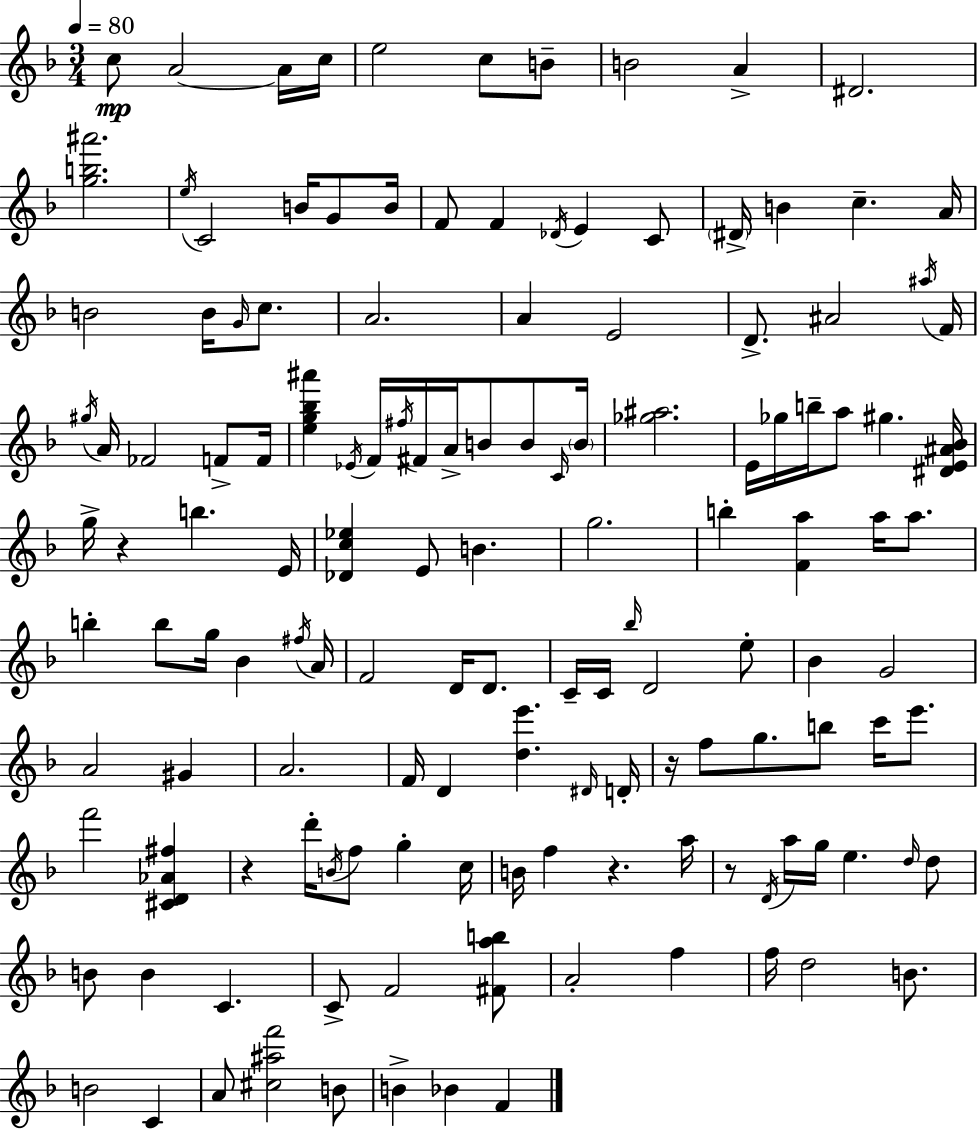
X:1
T:
M:3/4
L:1/8
Q:1/4=80
K:Dm
!mp!c A4- A/2 c/2 | e4 c !tenuto!=B | =B4 !accent!A2 | ^D6 |
[g=b^a']6 | {/e/2} C4 =B/2 G =B/2 | F F2 {/_D/2} E2 C | !accent!^D/2 =B2 !tenuto!c3 A/2 |
=B4 =B/2 {G/2} c3/2 | A6 | A2 E4 | !accent!D3/2 ^A4 {/^a/2} F/2 |
{/^g/2} A/2 _F4 !accent!=F =F/2 | [egb^a']2 {/_E/2} F/2 {/^f/2} ^F/2 !accent!=A/2 =B =B {C/2} =B/2 | [_g^a]6 | E/2 _g/2 !tenuto!=b/2 a ^g3 [^DE^A_B]/2 |
!accent!g/2 z2 =b3 E/2 | [_Dc_e]2 =E =B3 | g6 | .=b2 [Fa]2 a/2 a3/2 |
.=b2 =b g/2 _B2 {/^f/2} A/2 | F4 D/2 D3/2 | !tenuto!C/2 C/2 {b/2} D4 .e | B2 G4 |
A4 ^G2 | A6 | F/2 D2 [de']3 {^D/2} .=D/2 | z/2 f g3/2 =b c'/2 e'3/2 |
f'4 [^CD_A^f]2 | z2 .d'/2 {/=B/2} f .g2 c/2 | =B/2 f2 z3 a/2 | z {/D/2} a/2 g/2 e3 {d/2} d |
=B =B2 C3 | !accent!C F4 [^Fa=b] | .A4 f2 | f/2 d4 =B3/2 |
=B4 C2 | A [^c^af']4 =B | !accent!=B2 _B2 F2 |]